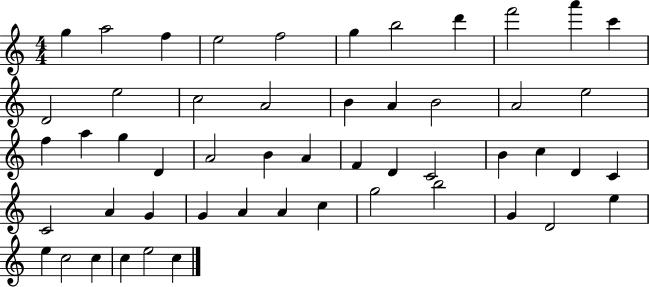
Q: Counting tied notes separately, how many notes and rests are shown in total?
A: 52